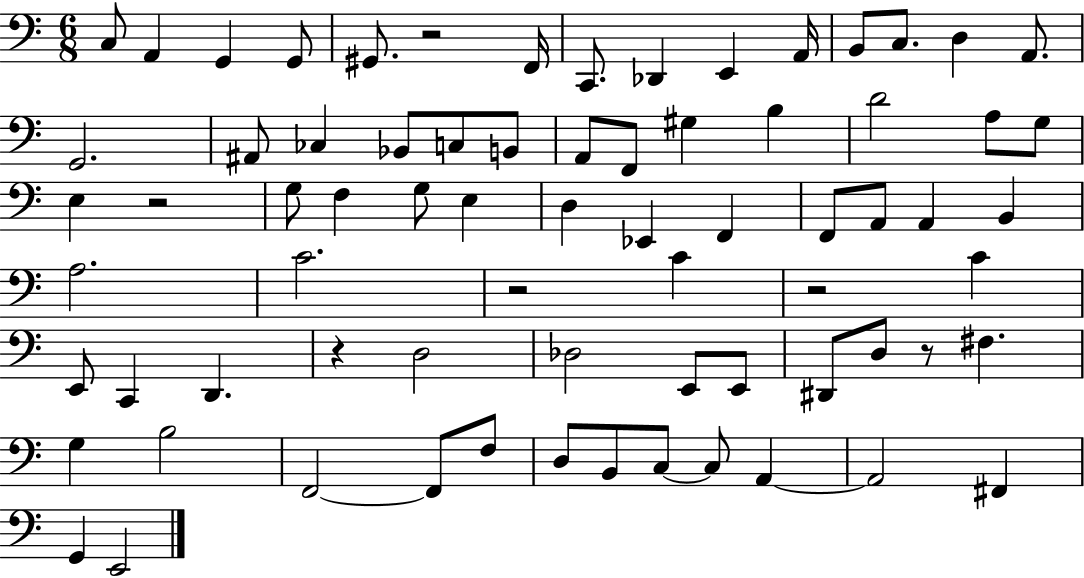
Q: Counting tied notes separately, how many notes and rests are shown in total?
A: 73